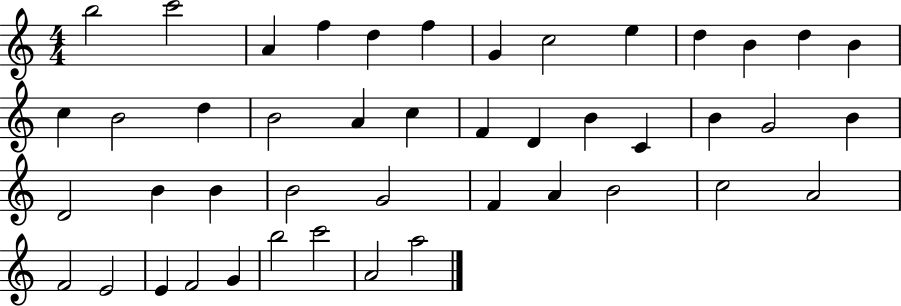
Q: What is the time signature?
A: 4/4